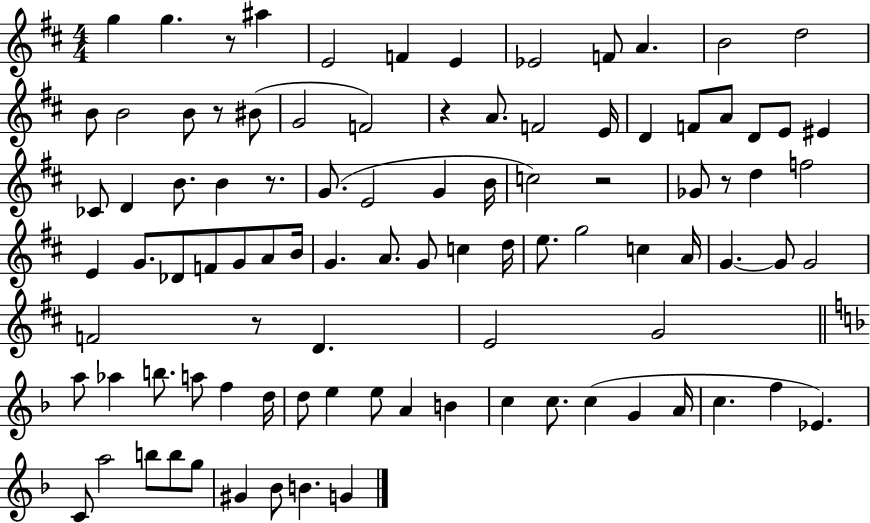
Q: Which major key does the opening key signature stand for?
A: D major